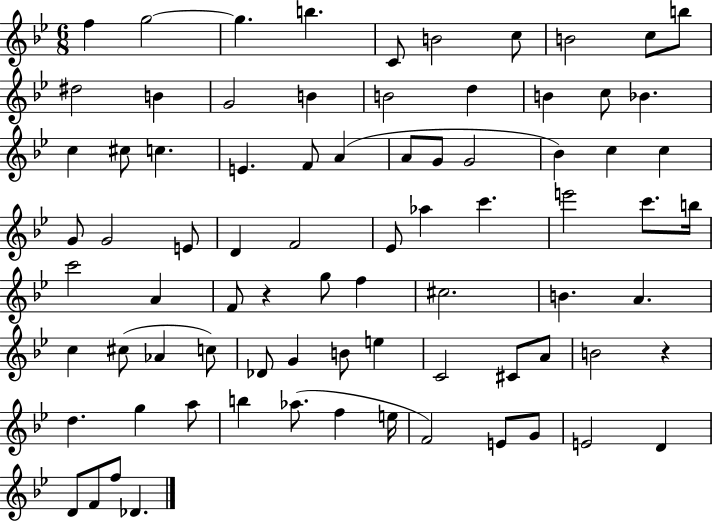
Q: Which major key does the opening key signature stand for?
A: Bb major